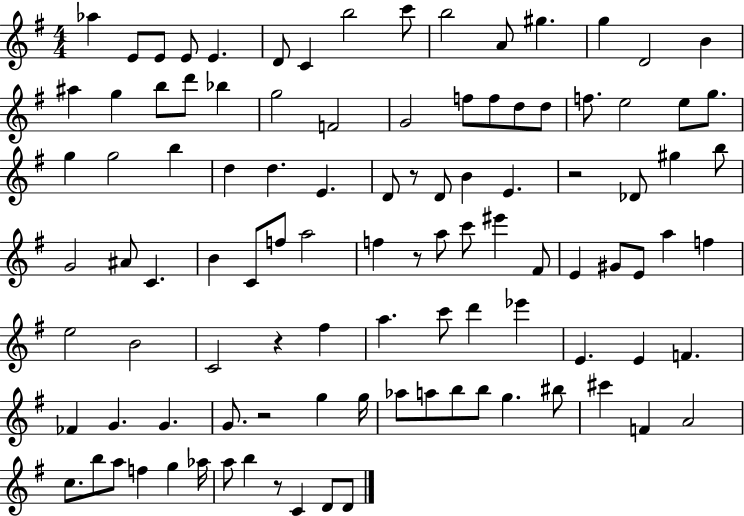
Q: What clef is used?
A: treble